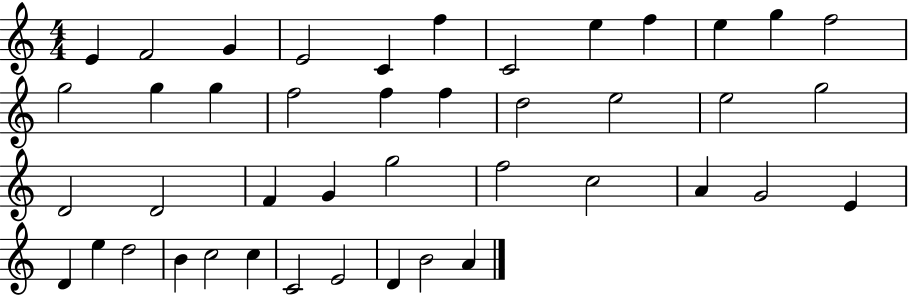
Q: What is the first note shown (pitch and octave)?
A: E4